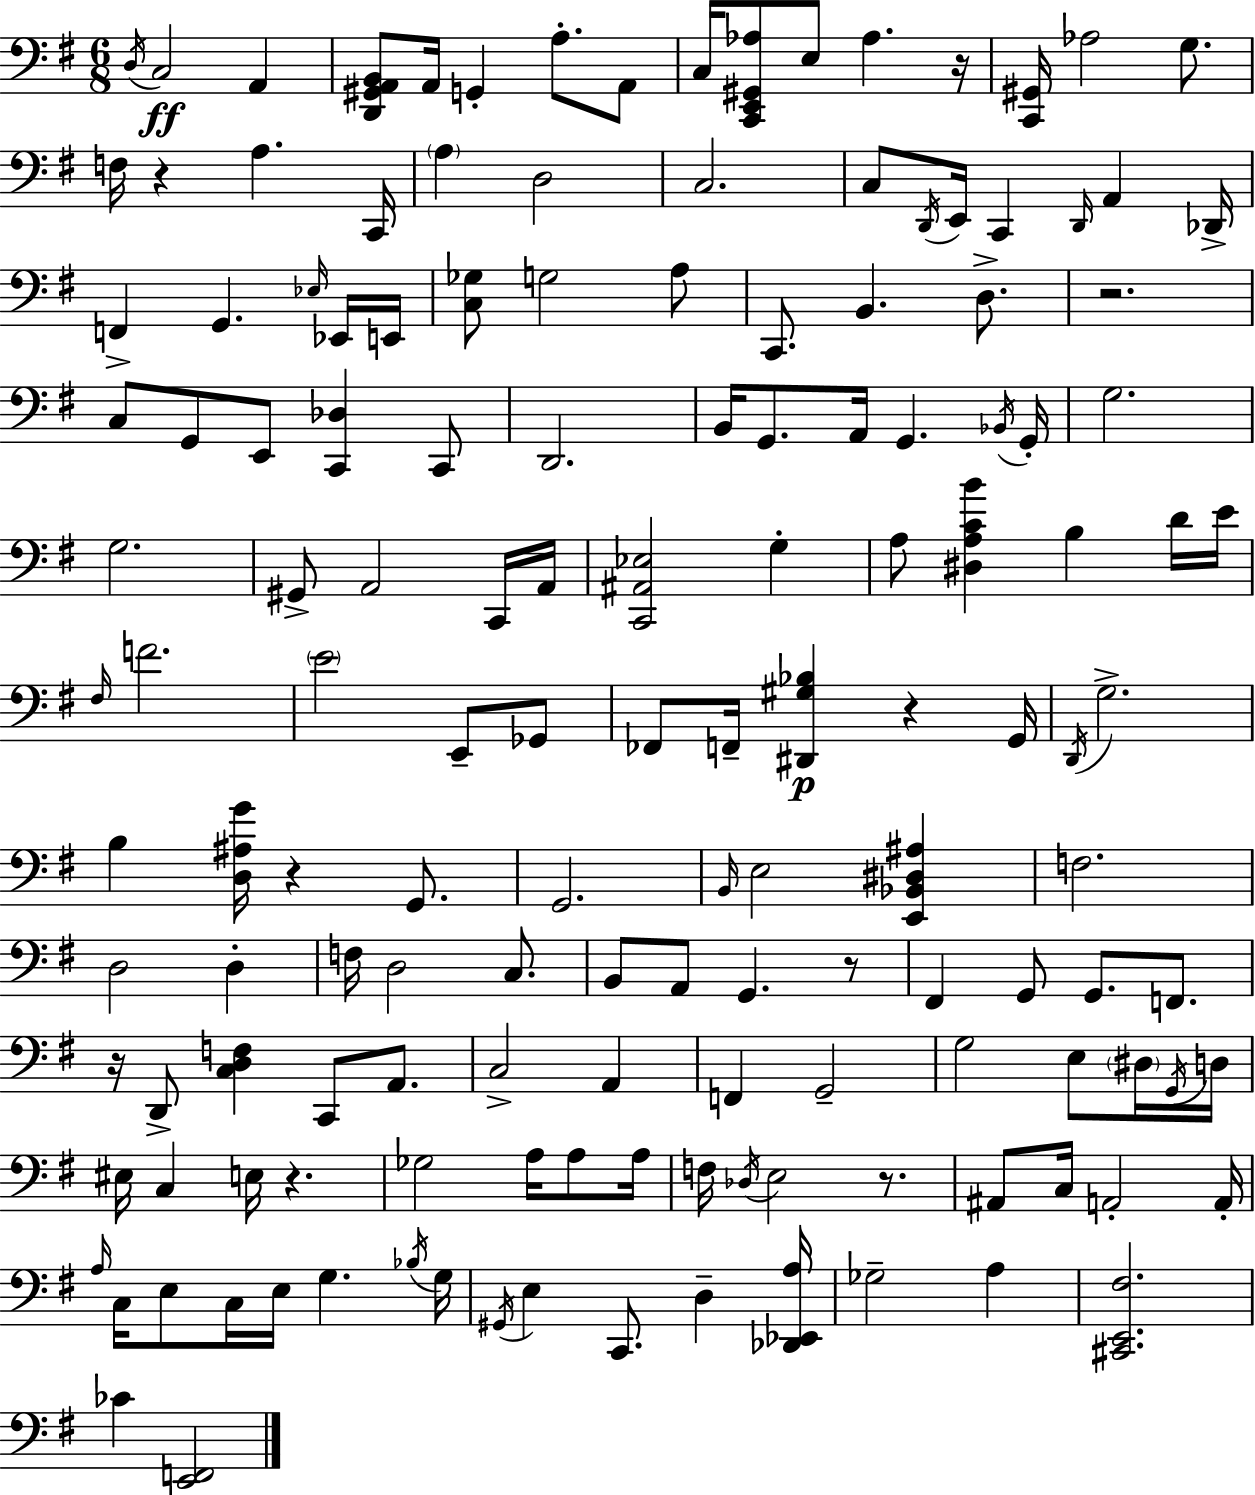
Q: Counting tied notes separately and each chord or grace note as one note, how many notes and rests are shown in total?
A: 149